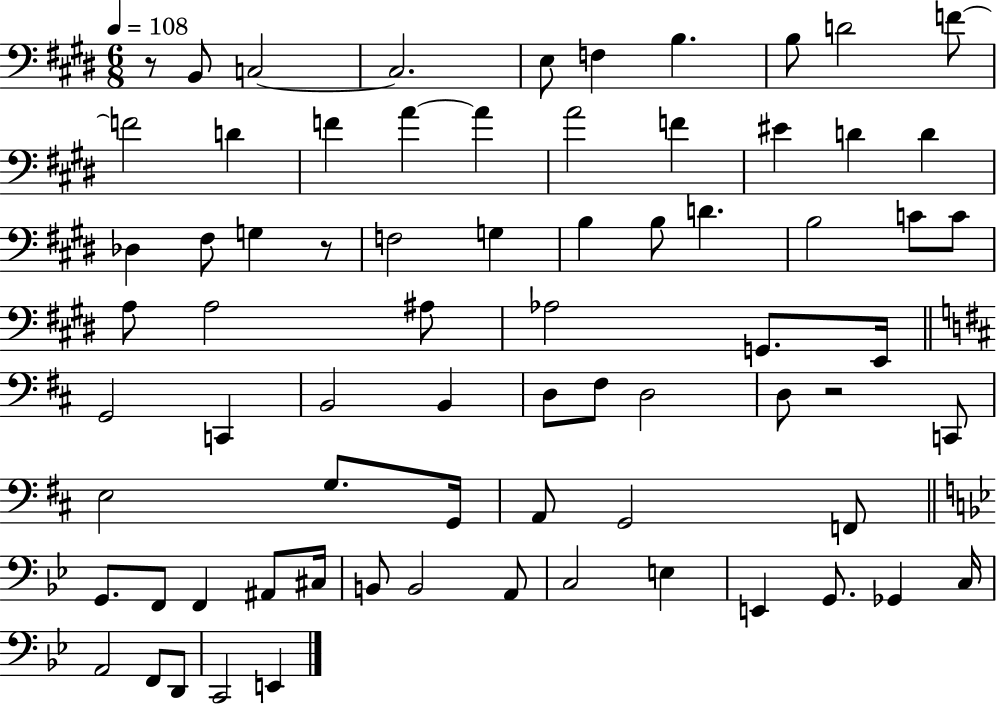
R/e B2/e C3/h C3/h. E3/e F3/q B3/q. B3/e D4/h F4/e F4/h D4/q F4/q A4/q A4/q A4/h F4/q E#4/q D4/q D4/q Db3/q F#3/e G3/q R/e F3/h G3/q B3/q B3/e D4/q. B3/h C4/e C4/e A3/e A3/h A#3/e Ab3/h G2/e. E2/s G2/h C2/q B2/h B2/q D3/e F#3/e D3/h D3/e R/h C2/e E3/h G3/e. G2/s A2/e G2/h F2/e G2/e. F2/e F2/q A#2/e C#3/s B2/e B2/h A2/e C3/h E3/q E2/q G2/e. Gb2/q C3/s A2/h F2/e D2/e C2/h E2/q